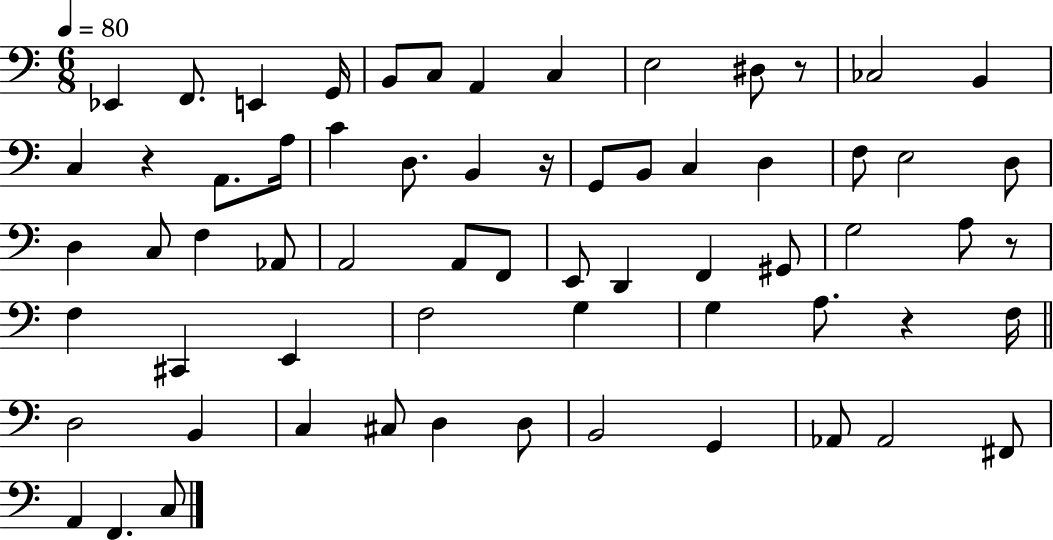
X:1
T:
M:6/8
L:1/8
Q:1/4=80
K:C clef=bass
_E,,2 F,,3/2 =E,,2 G,,/2 | B,, C, A,,2 C,2 | E,4 ^D, z | _C,4 B,,2 |
C,2 z2 A,,3/2 A,/2 | C2 D,3/2 B,,2 z/2 | G,, B,, C,2 D,2 | F, E,4 D, |
D,2 C, F,2 _A,, | A,,4 A,, F,, | E,, D,,2 F,,2 ^G,, | G,4 A, z |
F,2 ^C,,2 E,,2 | F,4 G,2 | G,2 A,3/2 z2 F,/2 ||
K:Am clef=bass
D,4 B,,2 | C,2 ^C, D,2 D, | B,,4 G,,2 | _A,, _A,,4 ^F,, |
A,,2 F,,3 C, |]